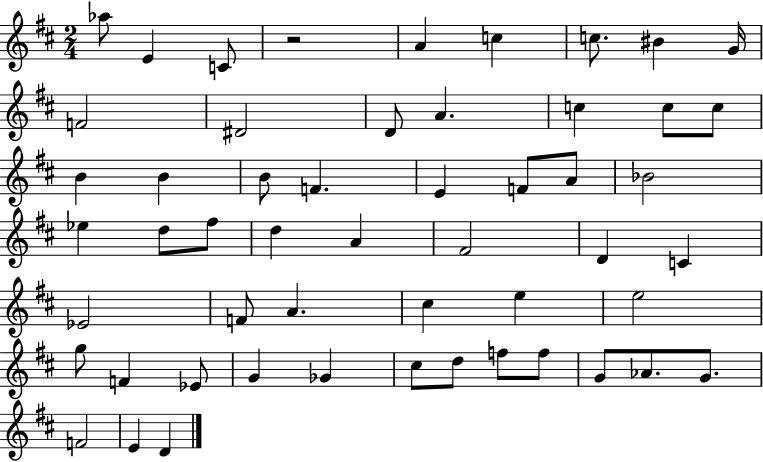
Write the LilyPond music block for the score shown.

{
  \clef treble
  \numericTimeSignature
  \time 2/4
  \key d \major
  aes''8 e'4 c'8 | r2 | a'4 c''4 | c''8. bis'4 g'16 | \break f'2 | dis'2 | d'8 a'4. | c''4 c''8 c''8 | \break b'4 b'4 | b'8 f'4. | e'4 f'8 a'8 | bes'2 | \break ees''4 d''8 fis''8 | d''4 a'4 | fis'2 | d'4 c'4 | \break ees'2 | f'8 a'4. | cis''4 e''4 | e''2 | \break g''8 f'4 ees'8 | g'4 ges'4 | cis''8 d''8 f''8 f''8 | g'8 aes'8. g'8. | \break f'2 | e'4 d'4 | \bar "|."
}